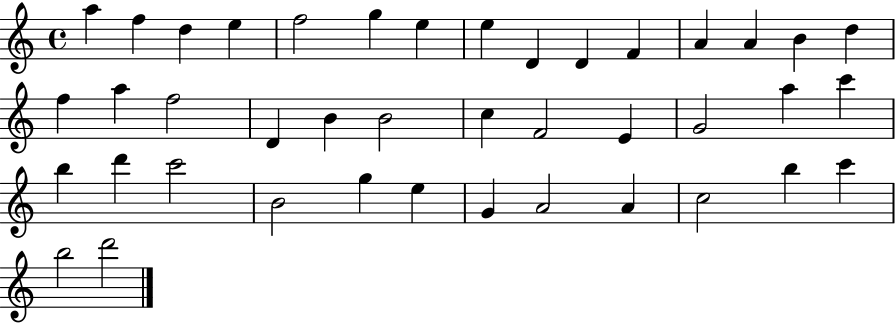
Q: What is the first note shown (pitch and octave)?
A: A5